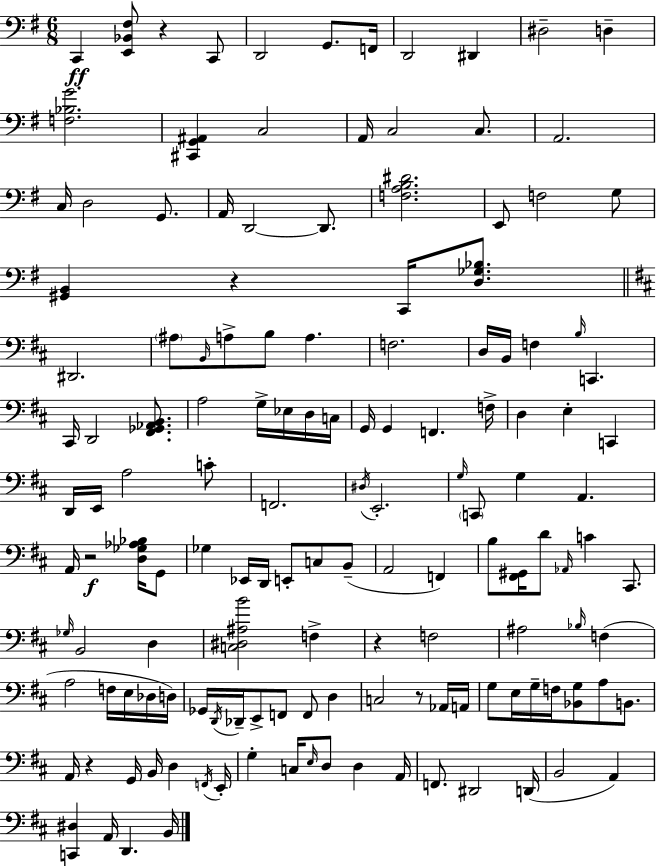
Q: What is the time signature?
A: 6/8